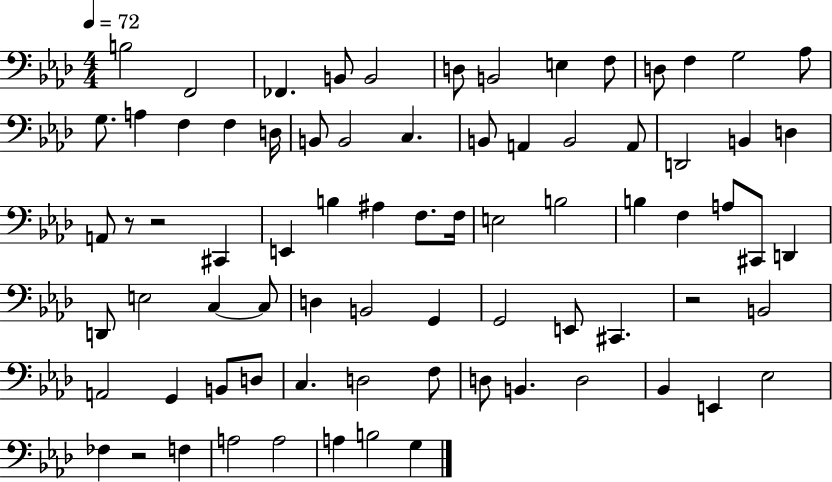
X:1
T:
M:4/4
L:1/8
Q:1/4=72
K:Ab clef=bass
=B,4 F,,4 | _F,,3 =B,, =B,,4 | =D, =B,,4 =E,2 F, | =D, F,2 G,4 A, |
G,3/2 =A,2 F,2 F,2 =D,/2 | =B,, =B,,4 C,3 | =B,, =A,,2 =B,,4 =A,, | =D,,4 =B,,2 =D,2 |
=A,, z z4 ^C,,2 | =E,,2 =B,2 ^A,2 F,3/2 F,/2 | =E,4 =B,4 | =B,2 F,2 =A, ^C,, =D,,2 |
=D,, =E,4 C,2- C, | =D,2 =B,,4 G,,2 | G,,4 =E,, ^C,,3 | z4 =B,,4 |
=A,,4 G,,2 =B,, =D, | C,3 =D,4 F, | =D, =B,,3 =D,4 | B,,2 =E,,2 _E,4 |
_F,2 z4 =F,2 | =A,4 =A,4 | =A,2 =B,4 G,2 |]